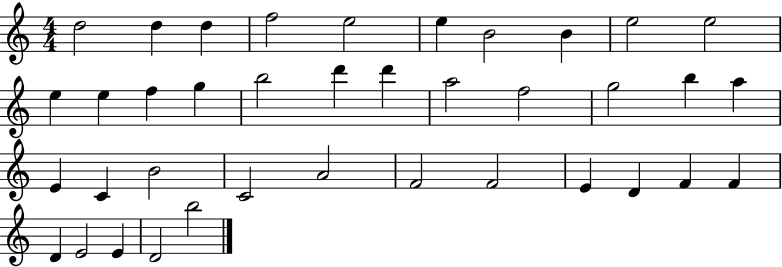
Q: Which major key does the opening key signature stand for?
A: C major